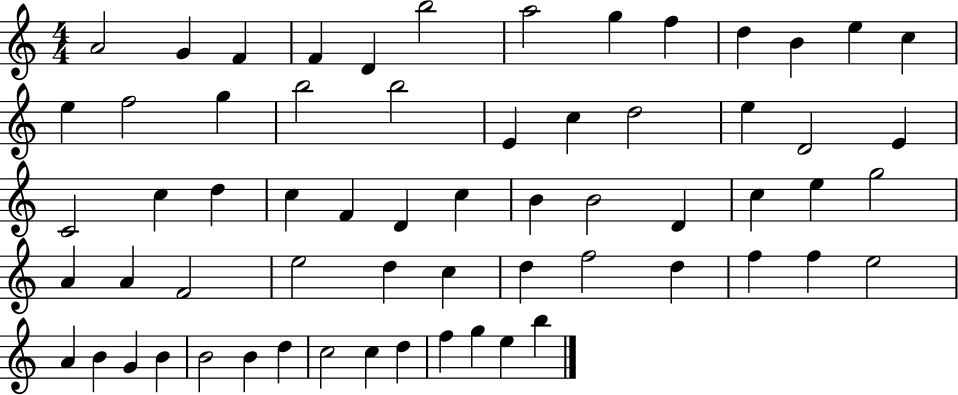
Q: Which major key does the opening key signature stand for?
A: C major